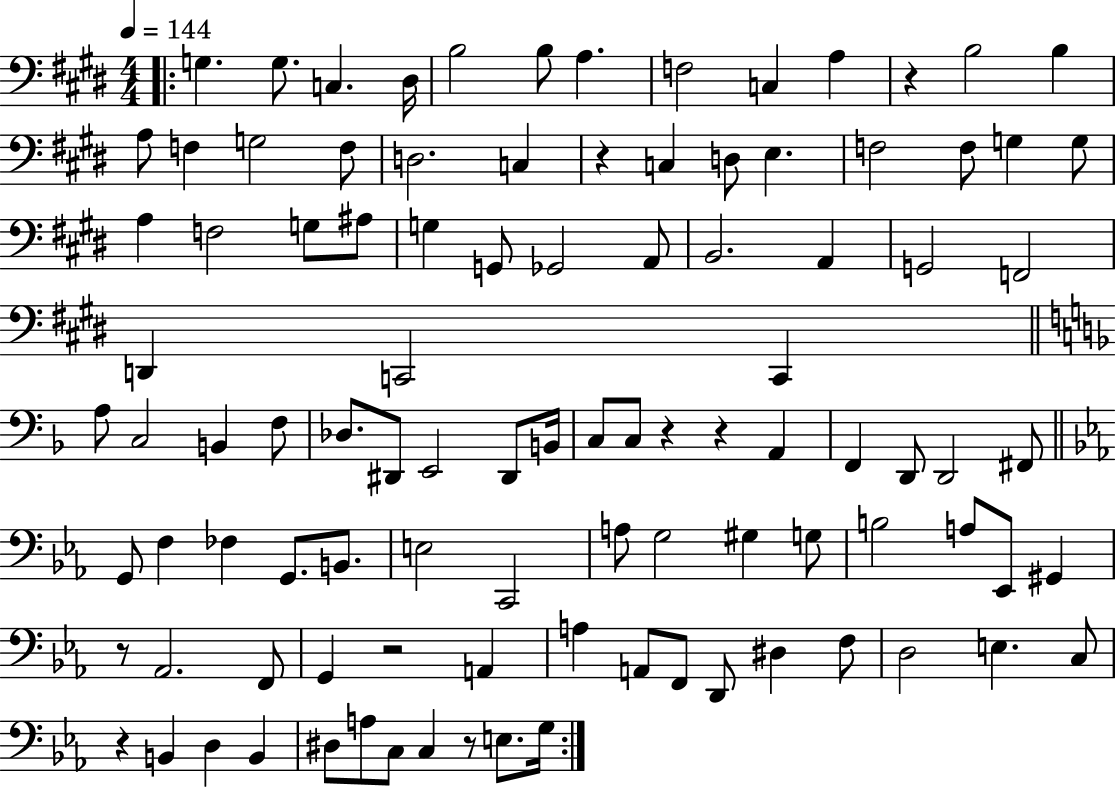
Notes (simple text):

G3/q. G3/e. C3/q. D#3/s B3/h B3/e A3/q. F3/h C3/q A3/q R/q B3/h B3/q A3/e F3/q G3/h F3/e D3/h. C3/q R/q C3/q D3/e E3/q. F3/h F3/e G3/q G3/e A3/q F3/h G3/e A#3/e G3/q G2/e Gb2/h A2/e B2/h. A2/q G2/h F2/h D2/q C2/h C2/q A3/e C3/h B2/q F3/e Db3/e. D#2/e E2/h D#2/e B2/s C3/e C3/e R/q R/q A2/q F2/q D2/e D2/h F#2/e G2/e F3/q Fb3/q G2/e. B2/e. E3/h C2/h A3/e G3/h G#3/q G3/e B3/h A3/e Eb2/e G#2/q R/e Ab2/h. F2/e G2/q R/h A2/q A3/q A2/e F2/e D2/e D#3/q F3/e D3/h E3/q. C3/e R/q B2/q D3/q B2/q D#3/e A3/e C3/e C3/q R/e E3/e. G3/s